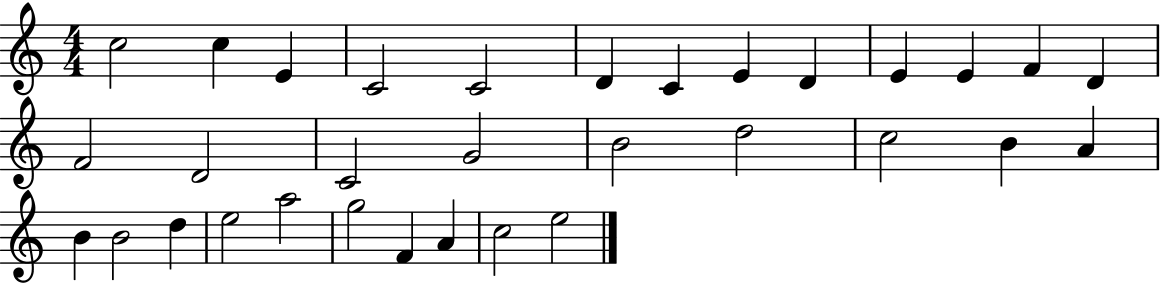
X:1
T:
M:4/4
L:1/8
K:C
c4 c2 E2 | C4 C4 | D2 C2 E2 D2 | E2 E2 F2 D2 |
F4 D4 | C4 G4 | B4 d4 | c4 B2 A2 |
B2 B4 d2 | e4 a4 | g4 F2 A2 | c4 e4 |]